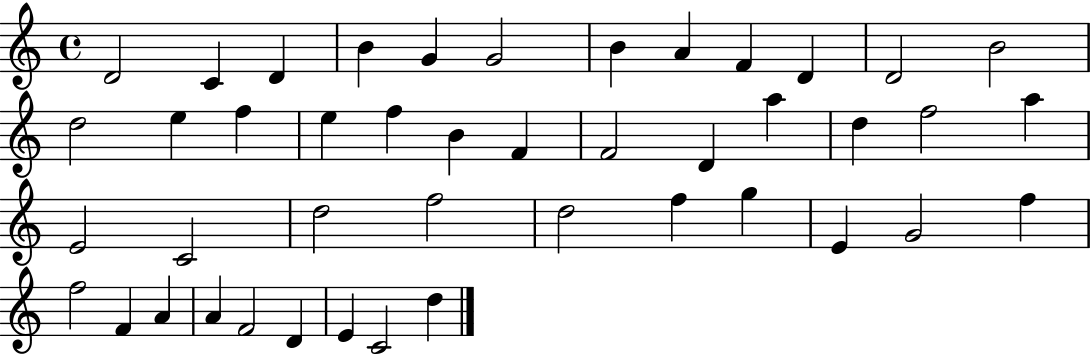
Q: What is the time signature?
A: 4/4